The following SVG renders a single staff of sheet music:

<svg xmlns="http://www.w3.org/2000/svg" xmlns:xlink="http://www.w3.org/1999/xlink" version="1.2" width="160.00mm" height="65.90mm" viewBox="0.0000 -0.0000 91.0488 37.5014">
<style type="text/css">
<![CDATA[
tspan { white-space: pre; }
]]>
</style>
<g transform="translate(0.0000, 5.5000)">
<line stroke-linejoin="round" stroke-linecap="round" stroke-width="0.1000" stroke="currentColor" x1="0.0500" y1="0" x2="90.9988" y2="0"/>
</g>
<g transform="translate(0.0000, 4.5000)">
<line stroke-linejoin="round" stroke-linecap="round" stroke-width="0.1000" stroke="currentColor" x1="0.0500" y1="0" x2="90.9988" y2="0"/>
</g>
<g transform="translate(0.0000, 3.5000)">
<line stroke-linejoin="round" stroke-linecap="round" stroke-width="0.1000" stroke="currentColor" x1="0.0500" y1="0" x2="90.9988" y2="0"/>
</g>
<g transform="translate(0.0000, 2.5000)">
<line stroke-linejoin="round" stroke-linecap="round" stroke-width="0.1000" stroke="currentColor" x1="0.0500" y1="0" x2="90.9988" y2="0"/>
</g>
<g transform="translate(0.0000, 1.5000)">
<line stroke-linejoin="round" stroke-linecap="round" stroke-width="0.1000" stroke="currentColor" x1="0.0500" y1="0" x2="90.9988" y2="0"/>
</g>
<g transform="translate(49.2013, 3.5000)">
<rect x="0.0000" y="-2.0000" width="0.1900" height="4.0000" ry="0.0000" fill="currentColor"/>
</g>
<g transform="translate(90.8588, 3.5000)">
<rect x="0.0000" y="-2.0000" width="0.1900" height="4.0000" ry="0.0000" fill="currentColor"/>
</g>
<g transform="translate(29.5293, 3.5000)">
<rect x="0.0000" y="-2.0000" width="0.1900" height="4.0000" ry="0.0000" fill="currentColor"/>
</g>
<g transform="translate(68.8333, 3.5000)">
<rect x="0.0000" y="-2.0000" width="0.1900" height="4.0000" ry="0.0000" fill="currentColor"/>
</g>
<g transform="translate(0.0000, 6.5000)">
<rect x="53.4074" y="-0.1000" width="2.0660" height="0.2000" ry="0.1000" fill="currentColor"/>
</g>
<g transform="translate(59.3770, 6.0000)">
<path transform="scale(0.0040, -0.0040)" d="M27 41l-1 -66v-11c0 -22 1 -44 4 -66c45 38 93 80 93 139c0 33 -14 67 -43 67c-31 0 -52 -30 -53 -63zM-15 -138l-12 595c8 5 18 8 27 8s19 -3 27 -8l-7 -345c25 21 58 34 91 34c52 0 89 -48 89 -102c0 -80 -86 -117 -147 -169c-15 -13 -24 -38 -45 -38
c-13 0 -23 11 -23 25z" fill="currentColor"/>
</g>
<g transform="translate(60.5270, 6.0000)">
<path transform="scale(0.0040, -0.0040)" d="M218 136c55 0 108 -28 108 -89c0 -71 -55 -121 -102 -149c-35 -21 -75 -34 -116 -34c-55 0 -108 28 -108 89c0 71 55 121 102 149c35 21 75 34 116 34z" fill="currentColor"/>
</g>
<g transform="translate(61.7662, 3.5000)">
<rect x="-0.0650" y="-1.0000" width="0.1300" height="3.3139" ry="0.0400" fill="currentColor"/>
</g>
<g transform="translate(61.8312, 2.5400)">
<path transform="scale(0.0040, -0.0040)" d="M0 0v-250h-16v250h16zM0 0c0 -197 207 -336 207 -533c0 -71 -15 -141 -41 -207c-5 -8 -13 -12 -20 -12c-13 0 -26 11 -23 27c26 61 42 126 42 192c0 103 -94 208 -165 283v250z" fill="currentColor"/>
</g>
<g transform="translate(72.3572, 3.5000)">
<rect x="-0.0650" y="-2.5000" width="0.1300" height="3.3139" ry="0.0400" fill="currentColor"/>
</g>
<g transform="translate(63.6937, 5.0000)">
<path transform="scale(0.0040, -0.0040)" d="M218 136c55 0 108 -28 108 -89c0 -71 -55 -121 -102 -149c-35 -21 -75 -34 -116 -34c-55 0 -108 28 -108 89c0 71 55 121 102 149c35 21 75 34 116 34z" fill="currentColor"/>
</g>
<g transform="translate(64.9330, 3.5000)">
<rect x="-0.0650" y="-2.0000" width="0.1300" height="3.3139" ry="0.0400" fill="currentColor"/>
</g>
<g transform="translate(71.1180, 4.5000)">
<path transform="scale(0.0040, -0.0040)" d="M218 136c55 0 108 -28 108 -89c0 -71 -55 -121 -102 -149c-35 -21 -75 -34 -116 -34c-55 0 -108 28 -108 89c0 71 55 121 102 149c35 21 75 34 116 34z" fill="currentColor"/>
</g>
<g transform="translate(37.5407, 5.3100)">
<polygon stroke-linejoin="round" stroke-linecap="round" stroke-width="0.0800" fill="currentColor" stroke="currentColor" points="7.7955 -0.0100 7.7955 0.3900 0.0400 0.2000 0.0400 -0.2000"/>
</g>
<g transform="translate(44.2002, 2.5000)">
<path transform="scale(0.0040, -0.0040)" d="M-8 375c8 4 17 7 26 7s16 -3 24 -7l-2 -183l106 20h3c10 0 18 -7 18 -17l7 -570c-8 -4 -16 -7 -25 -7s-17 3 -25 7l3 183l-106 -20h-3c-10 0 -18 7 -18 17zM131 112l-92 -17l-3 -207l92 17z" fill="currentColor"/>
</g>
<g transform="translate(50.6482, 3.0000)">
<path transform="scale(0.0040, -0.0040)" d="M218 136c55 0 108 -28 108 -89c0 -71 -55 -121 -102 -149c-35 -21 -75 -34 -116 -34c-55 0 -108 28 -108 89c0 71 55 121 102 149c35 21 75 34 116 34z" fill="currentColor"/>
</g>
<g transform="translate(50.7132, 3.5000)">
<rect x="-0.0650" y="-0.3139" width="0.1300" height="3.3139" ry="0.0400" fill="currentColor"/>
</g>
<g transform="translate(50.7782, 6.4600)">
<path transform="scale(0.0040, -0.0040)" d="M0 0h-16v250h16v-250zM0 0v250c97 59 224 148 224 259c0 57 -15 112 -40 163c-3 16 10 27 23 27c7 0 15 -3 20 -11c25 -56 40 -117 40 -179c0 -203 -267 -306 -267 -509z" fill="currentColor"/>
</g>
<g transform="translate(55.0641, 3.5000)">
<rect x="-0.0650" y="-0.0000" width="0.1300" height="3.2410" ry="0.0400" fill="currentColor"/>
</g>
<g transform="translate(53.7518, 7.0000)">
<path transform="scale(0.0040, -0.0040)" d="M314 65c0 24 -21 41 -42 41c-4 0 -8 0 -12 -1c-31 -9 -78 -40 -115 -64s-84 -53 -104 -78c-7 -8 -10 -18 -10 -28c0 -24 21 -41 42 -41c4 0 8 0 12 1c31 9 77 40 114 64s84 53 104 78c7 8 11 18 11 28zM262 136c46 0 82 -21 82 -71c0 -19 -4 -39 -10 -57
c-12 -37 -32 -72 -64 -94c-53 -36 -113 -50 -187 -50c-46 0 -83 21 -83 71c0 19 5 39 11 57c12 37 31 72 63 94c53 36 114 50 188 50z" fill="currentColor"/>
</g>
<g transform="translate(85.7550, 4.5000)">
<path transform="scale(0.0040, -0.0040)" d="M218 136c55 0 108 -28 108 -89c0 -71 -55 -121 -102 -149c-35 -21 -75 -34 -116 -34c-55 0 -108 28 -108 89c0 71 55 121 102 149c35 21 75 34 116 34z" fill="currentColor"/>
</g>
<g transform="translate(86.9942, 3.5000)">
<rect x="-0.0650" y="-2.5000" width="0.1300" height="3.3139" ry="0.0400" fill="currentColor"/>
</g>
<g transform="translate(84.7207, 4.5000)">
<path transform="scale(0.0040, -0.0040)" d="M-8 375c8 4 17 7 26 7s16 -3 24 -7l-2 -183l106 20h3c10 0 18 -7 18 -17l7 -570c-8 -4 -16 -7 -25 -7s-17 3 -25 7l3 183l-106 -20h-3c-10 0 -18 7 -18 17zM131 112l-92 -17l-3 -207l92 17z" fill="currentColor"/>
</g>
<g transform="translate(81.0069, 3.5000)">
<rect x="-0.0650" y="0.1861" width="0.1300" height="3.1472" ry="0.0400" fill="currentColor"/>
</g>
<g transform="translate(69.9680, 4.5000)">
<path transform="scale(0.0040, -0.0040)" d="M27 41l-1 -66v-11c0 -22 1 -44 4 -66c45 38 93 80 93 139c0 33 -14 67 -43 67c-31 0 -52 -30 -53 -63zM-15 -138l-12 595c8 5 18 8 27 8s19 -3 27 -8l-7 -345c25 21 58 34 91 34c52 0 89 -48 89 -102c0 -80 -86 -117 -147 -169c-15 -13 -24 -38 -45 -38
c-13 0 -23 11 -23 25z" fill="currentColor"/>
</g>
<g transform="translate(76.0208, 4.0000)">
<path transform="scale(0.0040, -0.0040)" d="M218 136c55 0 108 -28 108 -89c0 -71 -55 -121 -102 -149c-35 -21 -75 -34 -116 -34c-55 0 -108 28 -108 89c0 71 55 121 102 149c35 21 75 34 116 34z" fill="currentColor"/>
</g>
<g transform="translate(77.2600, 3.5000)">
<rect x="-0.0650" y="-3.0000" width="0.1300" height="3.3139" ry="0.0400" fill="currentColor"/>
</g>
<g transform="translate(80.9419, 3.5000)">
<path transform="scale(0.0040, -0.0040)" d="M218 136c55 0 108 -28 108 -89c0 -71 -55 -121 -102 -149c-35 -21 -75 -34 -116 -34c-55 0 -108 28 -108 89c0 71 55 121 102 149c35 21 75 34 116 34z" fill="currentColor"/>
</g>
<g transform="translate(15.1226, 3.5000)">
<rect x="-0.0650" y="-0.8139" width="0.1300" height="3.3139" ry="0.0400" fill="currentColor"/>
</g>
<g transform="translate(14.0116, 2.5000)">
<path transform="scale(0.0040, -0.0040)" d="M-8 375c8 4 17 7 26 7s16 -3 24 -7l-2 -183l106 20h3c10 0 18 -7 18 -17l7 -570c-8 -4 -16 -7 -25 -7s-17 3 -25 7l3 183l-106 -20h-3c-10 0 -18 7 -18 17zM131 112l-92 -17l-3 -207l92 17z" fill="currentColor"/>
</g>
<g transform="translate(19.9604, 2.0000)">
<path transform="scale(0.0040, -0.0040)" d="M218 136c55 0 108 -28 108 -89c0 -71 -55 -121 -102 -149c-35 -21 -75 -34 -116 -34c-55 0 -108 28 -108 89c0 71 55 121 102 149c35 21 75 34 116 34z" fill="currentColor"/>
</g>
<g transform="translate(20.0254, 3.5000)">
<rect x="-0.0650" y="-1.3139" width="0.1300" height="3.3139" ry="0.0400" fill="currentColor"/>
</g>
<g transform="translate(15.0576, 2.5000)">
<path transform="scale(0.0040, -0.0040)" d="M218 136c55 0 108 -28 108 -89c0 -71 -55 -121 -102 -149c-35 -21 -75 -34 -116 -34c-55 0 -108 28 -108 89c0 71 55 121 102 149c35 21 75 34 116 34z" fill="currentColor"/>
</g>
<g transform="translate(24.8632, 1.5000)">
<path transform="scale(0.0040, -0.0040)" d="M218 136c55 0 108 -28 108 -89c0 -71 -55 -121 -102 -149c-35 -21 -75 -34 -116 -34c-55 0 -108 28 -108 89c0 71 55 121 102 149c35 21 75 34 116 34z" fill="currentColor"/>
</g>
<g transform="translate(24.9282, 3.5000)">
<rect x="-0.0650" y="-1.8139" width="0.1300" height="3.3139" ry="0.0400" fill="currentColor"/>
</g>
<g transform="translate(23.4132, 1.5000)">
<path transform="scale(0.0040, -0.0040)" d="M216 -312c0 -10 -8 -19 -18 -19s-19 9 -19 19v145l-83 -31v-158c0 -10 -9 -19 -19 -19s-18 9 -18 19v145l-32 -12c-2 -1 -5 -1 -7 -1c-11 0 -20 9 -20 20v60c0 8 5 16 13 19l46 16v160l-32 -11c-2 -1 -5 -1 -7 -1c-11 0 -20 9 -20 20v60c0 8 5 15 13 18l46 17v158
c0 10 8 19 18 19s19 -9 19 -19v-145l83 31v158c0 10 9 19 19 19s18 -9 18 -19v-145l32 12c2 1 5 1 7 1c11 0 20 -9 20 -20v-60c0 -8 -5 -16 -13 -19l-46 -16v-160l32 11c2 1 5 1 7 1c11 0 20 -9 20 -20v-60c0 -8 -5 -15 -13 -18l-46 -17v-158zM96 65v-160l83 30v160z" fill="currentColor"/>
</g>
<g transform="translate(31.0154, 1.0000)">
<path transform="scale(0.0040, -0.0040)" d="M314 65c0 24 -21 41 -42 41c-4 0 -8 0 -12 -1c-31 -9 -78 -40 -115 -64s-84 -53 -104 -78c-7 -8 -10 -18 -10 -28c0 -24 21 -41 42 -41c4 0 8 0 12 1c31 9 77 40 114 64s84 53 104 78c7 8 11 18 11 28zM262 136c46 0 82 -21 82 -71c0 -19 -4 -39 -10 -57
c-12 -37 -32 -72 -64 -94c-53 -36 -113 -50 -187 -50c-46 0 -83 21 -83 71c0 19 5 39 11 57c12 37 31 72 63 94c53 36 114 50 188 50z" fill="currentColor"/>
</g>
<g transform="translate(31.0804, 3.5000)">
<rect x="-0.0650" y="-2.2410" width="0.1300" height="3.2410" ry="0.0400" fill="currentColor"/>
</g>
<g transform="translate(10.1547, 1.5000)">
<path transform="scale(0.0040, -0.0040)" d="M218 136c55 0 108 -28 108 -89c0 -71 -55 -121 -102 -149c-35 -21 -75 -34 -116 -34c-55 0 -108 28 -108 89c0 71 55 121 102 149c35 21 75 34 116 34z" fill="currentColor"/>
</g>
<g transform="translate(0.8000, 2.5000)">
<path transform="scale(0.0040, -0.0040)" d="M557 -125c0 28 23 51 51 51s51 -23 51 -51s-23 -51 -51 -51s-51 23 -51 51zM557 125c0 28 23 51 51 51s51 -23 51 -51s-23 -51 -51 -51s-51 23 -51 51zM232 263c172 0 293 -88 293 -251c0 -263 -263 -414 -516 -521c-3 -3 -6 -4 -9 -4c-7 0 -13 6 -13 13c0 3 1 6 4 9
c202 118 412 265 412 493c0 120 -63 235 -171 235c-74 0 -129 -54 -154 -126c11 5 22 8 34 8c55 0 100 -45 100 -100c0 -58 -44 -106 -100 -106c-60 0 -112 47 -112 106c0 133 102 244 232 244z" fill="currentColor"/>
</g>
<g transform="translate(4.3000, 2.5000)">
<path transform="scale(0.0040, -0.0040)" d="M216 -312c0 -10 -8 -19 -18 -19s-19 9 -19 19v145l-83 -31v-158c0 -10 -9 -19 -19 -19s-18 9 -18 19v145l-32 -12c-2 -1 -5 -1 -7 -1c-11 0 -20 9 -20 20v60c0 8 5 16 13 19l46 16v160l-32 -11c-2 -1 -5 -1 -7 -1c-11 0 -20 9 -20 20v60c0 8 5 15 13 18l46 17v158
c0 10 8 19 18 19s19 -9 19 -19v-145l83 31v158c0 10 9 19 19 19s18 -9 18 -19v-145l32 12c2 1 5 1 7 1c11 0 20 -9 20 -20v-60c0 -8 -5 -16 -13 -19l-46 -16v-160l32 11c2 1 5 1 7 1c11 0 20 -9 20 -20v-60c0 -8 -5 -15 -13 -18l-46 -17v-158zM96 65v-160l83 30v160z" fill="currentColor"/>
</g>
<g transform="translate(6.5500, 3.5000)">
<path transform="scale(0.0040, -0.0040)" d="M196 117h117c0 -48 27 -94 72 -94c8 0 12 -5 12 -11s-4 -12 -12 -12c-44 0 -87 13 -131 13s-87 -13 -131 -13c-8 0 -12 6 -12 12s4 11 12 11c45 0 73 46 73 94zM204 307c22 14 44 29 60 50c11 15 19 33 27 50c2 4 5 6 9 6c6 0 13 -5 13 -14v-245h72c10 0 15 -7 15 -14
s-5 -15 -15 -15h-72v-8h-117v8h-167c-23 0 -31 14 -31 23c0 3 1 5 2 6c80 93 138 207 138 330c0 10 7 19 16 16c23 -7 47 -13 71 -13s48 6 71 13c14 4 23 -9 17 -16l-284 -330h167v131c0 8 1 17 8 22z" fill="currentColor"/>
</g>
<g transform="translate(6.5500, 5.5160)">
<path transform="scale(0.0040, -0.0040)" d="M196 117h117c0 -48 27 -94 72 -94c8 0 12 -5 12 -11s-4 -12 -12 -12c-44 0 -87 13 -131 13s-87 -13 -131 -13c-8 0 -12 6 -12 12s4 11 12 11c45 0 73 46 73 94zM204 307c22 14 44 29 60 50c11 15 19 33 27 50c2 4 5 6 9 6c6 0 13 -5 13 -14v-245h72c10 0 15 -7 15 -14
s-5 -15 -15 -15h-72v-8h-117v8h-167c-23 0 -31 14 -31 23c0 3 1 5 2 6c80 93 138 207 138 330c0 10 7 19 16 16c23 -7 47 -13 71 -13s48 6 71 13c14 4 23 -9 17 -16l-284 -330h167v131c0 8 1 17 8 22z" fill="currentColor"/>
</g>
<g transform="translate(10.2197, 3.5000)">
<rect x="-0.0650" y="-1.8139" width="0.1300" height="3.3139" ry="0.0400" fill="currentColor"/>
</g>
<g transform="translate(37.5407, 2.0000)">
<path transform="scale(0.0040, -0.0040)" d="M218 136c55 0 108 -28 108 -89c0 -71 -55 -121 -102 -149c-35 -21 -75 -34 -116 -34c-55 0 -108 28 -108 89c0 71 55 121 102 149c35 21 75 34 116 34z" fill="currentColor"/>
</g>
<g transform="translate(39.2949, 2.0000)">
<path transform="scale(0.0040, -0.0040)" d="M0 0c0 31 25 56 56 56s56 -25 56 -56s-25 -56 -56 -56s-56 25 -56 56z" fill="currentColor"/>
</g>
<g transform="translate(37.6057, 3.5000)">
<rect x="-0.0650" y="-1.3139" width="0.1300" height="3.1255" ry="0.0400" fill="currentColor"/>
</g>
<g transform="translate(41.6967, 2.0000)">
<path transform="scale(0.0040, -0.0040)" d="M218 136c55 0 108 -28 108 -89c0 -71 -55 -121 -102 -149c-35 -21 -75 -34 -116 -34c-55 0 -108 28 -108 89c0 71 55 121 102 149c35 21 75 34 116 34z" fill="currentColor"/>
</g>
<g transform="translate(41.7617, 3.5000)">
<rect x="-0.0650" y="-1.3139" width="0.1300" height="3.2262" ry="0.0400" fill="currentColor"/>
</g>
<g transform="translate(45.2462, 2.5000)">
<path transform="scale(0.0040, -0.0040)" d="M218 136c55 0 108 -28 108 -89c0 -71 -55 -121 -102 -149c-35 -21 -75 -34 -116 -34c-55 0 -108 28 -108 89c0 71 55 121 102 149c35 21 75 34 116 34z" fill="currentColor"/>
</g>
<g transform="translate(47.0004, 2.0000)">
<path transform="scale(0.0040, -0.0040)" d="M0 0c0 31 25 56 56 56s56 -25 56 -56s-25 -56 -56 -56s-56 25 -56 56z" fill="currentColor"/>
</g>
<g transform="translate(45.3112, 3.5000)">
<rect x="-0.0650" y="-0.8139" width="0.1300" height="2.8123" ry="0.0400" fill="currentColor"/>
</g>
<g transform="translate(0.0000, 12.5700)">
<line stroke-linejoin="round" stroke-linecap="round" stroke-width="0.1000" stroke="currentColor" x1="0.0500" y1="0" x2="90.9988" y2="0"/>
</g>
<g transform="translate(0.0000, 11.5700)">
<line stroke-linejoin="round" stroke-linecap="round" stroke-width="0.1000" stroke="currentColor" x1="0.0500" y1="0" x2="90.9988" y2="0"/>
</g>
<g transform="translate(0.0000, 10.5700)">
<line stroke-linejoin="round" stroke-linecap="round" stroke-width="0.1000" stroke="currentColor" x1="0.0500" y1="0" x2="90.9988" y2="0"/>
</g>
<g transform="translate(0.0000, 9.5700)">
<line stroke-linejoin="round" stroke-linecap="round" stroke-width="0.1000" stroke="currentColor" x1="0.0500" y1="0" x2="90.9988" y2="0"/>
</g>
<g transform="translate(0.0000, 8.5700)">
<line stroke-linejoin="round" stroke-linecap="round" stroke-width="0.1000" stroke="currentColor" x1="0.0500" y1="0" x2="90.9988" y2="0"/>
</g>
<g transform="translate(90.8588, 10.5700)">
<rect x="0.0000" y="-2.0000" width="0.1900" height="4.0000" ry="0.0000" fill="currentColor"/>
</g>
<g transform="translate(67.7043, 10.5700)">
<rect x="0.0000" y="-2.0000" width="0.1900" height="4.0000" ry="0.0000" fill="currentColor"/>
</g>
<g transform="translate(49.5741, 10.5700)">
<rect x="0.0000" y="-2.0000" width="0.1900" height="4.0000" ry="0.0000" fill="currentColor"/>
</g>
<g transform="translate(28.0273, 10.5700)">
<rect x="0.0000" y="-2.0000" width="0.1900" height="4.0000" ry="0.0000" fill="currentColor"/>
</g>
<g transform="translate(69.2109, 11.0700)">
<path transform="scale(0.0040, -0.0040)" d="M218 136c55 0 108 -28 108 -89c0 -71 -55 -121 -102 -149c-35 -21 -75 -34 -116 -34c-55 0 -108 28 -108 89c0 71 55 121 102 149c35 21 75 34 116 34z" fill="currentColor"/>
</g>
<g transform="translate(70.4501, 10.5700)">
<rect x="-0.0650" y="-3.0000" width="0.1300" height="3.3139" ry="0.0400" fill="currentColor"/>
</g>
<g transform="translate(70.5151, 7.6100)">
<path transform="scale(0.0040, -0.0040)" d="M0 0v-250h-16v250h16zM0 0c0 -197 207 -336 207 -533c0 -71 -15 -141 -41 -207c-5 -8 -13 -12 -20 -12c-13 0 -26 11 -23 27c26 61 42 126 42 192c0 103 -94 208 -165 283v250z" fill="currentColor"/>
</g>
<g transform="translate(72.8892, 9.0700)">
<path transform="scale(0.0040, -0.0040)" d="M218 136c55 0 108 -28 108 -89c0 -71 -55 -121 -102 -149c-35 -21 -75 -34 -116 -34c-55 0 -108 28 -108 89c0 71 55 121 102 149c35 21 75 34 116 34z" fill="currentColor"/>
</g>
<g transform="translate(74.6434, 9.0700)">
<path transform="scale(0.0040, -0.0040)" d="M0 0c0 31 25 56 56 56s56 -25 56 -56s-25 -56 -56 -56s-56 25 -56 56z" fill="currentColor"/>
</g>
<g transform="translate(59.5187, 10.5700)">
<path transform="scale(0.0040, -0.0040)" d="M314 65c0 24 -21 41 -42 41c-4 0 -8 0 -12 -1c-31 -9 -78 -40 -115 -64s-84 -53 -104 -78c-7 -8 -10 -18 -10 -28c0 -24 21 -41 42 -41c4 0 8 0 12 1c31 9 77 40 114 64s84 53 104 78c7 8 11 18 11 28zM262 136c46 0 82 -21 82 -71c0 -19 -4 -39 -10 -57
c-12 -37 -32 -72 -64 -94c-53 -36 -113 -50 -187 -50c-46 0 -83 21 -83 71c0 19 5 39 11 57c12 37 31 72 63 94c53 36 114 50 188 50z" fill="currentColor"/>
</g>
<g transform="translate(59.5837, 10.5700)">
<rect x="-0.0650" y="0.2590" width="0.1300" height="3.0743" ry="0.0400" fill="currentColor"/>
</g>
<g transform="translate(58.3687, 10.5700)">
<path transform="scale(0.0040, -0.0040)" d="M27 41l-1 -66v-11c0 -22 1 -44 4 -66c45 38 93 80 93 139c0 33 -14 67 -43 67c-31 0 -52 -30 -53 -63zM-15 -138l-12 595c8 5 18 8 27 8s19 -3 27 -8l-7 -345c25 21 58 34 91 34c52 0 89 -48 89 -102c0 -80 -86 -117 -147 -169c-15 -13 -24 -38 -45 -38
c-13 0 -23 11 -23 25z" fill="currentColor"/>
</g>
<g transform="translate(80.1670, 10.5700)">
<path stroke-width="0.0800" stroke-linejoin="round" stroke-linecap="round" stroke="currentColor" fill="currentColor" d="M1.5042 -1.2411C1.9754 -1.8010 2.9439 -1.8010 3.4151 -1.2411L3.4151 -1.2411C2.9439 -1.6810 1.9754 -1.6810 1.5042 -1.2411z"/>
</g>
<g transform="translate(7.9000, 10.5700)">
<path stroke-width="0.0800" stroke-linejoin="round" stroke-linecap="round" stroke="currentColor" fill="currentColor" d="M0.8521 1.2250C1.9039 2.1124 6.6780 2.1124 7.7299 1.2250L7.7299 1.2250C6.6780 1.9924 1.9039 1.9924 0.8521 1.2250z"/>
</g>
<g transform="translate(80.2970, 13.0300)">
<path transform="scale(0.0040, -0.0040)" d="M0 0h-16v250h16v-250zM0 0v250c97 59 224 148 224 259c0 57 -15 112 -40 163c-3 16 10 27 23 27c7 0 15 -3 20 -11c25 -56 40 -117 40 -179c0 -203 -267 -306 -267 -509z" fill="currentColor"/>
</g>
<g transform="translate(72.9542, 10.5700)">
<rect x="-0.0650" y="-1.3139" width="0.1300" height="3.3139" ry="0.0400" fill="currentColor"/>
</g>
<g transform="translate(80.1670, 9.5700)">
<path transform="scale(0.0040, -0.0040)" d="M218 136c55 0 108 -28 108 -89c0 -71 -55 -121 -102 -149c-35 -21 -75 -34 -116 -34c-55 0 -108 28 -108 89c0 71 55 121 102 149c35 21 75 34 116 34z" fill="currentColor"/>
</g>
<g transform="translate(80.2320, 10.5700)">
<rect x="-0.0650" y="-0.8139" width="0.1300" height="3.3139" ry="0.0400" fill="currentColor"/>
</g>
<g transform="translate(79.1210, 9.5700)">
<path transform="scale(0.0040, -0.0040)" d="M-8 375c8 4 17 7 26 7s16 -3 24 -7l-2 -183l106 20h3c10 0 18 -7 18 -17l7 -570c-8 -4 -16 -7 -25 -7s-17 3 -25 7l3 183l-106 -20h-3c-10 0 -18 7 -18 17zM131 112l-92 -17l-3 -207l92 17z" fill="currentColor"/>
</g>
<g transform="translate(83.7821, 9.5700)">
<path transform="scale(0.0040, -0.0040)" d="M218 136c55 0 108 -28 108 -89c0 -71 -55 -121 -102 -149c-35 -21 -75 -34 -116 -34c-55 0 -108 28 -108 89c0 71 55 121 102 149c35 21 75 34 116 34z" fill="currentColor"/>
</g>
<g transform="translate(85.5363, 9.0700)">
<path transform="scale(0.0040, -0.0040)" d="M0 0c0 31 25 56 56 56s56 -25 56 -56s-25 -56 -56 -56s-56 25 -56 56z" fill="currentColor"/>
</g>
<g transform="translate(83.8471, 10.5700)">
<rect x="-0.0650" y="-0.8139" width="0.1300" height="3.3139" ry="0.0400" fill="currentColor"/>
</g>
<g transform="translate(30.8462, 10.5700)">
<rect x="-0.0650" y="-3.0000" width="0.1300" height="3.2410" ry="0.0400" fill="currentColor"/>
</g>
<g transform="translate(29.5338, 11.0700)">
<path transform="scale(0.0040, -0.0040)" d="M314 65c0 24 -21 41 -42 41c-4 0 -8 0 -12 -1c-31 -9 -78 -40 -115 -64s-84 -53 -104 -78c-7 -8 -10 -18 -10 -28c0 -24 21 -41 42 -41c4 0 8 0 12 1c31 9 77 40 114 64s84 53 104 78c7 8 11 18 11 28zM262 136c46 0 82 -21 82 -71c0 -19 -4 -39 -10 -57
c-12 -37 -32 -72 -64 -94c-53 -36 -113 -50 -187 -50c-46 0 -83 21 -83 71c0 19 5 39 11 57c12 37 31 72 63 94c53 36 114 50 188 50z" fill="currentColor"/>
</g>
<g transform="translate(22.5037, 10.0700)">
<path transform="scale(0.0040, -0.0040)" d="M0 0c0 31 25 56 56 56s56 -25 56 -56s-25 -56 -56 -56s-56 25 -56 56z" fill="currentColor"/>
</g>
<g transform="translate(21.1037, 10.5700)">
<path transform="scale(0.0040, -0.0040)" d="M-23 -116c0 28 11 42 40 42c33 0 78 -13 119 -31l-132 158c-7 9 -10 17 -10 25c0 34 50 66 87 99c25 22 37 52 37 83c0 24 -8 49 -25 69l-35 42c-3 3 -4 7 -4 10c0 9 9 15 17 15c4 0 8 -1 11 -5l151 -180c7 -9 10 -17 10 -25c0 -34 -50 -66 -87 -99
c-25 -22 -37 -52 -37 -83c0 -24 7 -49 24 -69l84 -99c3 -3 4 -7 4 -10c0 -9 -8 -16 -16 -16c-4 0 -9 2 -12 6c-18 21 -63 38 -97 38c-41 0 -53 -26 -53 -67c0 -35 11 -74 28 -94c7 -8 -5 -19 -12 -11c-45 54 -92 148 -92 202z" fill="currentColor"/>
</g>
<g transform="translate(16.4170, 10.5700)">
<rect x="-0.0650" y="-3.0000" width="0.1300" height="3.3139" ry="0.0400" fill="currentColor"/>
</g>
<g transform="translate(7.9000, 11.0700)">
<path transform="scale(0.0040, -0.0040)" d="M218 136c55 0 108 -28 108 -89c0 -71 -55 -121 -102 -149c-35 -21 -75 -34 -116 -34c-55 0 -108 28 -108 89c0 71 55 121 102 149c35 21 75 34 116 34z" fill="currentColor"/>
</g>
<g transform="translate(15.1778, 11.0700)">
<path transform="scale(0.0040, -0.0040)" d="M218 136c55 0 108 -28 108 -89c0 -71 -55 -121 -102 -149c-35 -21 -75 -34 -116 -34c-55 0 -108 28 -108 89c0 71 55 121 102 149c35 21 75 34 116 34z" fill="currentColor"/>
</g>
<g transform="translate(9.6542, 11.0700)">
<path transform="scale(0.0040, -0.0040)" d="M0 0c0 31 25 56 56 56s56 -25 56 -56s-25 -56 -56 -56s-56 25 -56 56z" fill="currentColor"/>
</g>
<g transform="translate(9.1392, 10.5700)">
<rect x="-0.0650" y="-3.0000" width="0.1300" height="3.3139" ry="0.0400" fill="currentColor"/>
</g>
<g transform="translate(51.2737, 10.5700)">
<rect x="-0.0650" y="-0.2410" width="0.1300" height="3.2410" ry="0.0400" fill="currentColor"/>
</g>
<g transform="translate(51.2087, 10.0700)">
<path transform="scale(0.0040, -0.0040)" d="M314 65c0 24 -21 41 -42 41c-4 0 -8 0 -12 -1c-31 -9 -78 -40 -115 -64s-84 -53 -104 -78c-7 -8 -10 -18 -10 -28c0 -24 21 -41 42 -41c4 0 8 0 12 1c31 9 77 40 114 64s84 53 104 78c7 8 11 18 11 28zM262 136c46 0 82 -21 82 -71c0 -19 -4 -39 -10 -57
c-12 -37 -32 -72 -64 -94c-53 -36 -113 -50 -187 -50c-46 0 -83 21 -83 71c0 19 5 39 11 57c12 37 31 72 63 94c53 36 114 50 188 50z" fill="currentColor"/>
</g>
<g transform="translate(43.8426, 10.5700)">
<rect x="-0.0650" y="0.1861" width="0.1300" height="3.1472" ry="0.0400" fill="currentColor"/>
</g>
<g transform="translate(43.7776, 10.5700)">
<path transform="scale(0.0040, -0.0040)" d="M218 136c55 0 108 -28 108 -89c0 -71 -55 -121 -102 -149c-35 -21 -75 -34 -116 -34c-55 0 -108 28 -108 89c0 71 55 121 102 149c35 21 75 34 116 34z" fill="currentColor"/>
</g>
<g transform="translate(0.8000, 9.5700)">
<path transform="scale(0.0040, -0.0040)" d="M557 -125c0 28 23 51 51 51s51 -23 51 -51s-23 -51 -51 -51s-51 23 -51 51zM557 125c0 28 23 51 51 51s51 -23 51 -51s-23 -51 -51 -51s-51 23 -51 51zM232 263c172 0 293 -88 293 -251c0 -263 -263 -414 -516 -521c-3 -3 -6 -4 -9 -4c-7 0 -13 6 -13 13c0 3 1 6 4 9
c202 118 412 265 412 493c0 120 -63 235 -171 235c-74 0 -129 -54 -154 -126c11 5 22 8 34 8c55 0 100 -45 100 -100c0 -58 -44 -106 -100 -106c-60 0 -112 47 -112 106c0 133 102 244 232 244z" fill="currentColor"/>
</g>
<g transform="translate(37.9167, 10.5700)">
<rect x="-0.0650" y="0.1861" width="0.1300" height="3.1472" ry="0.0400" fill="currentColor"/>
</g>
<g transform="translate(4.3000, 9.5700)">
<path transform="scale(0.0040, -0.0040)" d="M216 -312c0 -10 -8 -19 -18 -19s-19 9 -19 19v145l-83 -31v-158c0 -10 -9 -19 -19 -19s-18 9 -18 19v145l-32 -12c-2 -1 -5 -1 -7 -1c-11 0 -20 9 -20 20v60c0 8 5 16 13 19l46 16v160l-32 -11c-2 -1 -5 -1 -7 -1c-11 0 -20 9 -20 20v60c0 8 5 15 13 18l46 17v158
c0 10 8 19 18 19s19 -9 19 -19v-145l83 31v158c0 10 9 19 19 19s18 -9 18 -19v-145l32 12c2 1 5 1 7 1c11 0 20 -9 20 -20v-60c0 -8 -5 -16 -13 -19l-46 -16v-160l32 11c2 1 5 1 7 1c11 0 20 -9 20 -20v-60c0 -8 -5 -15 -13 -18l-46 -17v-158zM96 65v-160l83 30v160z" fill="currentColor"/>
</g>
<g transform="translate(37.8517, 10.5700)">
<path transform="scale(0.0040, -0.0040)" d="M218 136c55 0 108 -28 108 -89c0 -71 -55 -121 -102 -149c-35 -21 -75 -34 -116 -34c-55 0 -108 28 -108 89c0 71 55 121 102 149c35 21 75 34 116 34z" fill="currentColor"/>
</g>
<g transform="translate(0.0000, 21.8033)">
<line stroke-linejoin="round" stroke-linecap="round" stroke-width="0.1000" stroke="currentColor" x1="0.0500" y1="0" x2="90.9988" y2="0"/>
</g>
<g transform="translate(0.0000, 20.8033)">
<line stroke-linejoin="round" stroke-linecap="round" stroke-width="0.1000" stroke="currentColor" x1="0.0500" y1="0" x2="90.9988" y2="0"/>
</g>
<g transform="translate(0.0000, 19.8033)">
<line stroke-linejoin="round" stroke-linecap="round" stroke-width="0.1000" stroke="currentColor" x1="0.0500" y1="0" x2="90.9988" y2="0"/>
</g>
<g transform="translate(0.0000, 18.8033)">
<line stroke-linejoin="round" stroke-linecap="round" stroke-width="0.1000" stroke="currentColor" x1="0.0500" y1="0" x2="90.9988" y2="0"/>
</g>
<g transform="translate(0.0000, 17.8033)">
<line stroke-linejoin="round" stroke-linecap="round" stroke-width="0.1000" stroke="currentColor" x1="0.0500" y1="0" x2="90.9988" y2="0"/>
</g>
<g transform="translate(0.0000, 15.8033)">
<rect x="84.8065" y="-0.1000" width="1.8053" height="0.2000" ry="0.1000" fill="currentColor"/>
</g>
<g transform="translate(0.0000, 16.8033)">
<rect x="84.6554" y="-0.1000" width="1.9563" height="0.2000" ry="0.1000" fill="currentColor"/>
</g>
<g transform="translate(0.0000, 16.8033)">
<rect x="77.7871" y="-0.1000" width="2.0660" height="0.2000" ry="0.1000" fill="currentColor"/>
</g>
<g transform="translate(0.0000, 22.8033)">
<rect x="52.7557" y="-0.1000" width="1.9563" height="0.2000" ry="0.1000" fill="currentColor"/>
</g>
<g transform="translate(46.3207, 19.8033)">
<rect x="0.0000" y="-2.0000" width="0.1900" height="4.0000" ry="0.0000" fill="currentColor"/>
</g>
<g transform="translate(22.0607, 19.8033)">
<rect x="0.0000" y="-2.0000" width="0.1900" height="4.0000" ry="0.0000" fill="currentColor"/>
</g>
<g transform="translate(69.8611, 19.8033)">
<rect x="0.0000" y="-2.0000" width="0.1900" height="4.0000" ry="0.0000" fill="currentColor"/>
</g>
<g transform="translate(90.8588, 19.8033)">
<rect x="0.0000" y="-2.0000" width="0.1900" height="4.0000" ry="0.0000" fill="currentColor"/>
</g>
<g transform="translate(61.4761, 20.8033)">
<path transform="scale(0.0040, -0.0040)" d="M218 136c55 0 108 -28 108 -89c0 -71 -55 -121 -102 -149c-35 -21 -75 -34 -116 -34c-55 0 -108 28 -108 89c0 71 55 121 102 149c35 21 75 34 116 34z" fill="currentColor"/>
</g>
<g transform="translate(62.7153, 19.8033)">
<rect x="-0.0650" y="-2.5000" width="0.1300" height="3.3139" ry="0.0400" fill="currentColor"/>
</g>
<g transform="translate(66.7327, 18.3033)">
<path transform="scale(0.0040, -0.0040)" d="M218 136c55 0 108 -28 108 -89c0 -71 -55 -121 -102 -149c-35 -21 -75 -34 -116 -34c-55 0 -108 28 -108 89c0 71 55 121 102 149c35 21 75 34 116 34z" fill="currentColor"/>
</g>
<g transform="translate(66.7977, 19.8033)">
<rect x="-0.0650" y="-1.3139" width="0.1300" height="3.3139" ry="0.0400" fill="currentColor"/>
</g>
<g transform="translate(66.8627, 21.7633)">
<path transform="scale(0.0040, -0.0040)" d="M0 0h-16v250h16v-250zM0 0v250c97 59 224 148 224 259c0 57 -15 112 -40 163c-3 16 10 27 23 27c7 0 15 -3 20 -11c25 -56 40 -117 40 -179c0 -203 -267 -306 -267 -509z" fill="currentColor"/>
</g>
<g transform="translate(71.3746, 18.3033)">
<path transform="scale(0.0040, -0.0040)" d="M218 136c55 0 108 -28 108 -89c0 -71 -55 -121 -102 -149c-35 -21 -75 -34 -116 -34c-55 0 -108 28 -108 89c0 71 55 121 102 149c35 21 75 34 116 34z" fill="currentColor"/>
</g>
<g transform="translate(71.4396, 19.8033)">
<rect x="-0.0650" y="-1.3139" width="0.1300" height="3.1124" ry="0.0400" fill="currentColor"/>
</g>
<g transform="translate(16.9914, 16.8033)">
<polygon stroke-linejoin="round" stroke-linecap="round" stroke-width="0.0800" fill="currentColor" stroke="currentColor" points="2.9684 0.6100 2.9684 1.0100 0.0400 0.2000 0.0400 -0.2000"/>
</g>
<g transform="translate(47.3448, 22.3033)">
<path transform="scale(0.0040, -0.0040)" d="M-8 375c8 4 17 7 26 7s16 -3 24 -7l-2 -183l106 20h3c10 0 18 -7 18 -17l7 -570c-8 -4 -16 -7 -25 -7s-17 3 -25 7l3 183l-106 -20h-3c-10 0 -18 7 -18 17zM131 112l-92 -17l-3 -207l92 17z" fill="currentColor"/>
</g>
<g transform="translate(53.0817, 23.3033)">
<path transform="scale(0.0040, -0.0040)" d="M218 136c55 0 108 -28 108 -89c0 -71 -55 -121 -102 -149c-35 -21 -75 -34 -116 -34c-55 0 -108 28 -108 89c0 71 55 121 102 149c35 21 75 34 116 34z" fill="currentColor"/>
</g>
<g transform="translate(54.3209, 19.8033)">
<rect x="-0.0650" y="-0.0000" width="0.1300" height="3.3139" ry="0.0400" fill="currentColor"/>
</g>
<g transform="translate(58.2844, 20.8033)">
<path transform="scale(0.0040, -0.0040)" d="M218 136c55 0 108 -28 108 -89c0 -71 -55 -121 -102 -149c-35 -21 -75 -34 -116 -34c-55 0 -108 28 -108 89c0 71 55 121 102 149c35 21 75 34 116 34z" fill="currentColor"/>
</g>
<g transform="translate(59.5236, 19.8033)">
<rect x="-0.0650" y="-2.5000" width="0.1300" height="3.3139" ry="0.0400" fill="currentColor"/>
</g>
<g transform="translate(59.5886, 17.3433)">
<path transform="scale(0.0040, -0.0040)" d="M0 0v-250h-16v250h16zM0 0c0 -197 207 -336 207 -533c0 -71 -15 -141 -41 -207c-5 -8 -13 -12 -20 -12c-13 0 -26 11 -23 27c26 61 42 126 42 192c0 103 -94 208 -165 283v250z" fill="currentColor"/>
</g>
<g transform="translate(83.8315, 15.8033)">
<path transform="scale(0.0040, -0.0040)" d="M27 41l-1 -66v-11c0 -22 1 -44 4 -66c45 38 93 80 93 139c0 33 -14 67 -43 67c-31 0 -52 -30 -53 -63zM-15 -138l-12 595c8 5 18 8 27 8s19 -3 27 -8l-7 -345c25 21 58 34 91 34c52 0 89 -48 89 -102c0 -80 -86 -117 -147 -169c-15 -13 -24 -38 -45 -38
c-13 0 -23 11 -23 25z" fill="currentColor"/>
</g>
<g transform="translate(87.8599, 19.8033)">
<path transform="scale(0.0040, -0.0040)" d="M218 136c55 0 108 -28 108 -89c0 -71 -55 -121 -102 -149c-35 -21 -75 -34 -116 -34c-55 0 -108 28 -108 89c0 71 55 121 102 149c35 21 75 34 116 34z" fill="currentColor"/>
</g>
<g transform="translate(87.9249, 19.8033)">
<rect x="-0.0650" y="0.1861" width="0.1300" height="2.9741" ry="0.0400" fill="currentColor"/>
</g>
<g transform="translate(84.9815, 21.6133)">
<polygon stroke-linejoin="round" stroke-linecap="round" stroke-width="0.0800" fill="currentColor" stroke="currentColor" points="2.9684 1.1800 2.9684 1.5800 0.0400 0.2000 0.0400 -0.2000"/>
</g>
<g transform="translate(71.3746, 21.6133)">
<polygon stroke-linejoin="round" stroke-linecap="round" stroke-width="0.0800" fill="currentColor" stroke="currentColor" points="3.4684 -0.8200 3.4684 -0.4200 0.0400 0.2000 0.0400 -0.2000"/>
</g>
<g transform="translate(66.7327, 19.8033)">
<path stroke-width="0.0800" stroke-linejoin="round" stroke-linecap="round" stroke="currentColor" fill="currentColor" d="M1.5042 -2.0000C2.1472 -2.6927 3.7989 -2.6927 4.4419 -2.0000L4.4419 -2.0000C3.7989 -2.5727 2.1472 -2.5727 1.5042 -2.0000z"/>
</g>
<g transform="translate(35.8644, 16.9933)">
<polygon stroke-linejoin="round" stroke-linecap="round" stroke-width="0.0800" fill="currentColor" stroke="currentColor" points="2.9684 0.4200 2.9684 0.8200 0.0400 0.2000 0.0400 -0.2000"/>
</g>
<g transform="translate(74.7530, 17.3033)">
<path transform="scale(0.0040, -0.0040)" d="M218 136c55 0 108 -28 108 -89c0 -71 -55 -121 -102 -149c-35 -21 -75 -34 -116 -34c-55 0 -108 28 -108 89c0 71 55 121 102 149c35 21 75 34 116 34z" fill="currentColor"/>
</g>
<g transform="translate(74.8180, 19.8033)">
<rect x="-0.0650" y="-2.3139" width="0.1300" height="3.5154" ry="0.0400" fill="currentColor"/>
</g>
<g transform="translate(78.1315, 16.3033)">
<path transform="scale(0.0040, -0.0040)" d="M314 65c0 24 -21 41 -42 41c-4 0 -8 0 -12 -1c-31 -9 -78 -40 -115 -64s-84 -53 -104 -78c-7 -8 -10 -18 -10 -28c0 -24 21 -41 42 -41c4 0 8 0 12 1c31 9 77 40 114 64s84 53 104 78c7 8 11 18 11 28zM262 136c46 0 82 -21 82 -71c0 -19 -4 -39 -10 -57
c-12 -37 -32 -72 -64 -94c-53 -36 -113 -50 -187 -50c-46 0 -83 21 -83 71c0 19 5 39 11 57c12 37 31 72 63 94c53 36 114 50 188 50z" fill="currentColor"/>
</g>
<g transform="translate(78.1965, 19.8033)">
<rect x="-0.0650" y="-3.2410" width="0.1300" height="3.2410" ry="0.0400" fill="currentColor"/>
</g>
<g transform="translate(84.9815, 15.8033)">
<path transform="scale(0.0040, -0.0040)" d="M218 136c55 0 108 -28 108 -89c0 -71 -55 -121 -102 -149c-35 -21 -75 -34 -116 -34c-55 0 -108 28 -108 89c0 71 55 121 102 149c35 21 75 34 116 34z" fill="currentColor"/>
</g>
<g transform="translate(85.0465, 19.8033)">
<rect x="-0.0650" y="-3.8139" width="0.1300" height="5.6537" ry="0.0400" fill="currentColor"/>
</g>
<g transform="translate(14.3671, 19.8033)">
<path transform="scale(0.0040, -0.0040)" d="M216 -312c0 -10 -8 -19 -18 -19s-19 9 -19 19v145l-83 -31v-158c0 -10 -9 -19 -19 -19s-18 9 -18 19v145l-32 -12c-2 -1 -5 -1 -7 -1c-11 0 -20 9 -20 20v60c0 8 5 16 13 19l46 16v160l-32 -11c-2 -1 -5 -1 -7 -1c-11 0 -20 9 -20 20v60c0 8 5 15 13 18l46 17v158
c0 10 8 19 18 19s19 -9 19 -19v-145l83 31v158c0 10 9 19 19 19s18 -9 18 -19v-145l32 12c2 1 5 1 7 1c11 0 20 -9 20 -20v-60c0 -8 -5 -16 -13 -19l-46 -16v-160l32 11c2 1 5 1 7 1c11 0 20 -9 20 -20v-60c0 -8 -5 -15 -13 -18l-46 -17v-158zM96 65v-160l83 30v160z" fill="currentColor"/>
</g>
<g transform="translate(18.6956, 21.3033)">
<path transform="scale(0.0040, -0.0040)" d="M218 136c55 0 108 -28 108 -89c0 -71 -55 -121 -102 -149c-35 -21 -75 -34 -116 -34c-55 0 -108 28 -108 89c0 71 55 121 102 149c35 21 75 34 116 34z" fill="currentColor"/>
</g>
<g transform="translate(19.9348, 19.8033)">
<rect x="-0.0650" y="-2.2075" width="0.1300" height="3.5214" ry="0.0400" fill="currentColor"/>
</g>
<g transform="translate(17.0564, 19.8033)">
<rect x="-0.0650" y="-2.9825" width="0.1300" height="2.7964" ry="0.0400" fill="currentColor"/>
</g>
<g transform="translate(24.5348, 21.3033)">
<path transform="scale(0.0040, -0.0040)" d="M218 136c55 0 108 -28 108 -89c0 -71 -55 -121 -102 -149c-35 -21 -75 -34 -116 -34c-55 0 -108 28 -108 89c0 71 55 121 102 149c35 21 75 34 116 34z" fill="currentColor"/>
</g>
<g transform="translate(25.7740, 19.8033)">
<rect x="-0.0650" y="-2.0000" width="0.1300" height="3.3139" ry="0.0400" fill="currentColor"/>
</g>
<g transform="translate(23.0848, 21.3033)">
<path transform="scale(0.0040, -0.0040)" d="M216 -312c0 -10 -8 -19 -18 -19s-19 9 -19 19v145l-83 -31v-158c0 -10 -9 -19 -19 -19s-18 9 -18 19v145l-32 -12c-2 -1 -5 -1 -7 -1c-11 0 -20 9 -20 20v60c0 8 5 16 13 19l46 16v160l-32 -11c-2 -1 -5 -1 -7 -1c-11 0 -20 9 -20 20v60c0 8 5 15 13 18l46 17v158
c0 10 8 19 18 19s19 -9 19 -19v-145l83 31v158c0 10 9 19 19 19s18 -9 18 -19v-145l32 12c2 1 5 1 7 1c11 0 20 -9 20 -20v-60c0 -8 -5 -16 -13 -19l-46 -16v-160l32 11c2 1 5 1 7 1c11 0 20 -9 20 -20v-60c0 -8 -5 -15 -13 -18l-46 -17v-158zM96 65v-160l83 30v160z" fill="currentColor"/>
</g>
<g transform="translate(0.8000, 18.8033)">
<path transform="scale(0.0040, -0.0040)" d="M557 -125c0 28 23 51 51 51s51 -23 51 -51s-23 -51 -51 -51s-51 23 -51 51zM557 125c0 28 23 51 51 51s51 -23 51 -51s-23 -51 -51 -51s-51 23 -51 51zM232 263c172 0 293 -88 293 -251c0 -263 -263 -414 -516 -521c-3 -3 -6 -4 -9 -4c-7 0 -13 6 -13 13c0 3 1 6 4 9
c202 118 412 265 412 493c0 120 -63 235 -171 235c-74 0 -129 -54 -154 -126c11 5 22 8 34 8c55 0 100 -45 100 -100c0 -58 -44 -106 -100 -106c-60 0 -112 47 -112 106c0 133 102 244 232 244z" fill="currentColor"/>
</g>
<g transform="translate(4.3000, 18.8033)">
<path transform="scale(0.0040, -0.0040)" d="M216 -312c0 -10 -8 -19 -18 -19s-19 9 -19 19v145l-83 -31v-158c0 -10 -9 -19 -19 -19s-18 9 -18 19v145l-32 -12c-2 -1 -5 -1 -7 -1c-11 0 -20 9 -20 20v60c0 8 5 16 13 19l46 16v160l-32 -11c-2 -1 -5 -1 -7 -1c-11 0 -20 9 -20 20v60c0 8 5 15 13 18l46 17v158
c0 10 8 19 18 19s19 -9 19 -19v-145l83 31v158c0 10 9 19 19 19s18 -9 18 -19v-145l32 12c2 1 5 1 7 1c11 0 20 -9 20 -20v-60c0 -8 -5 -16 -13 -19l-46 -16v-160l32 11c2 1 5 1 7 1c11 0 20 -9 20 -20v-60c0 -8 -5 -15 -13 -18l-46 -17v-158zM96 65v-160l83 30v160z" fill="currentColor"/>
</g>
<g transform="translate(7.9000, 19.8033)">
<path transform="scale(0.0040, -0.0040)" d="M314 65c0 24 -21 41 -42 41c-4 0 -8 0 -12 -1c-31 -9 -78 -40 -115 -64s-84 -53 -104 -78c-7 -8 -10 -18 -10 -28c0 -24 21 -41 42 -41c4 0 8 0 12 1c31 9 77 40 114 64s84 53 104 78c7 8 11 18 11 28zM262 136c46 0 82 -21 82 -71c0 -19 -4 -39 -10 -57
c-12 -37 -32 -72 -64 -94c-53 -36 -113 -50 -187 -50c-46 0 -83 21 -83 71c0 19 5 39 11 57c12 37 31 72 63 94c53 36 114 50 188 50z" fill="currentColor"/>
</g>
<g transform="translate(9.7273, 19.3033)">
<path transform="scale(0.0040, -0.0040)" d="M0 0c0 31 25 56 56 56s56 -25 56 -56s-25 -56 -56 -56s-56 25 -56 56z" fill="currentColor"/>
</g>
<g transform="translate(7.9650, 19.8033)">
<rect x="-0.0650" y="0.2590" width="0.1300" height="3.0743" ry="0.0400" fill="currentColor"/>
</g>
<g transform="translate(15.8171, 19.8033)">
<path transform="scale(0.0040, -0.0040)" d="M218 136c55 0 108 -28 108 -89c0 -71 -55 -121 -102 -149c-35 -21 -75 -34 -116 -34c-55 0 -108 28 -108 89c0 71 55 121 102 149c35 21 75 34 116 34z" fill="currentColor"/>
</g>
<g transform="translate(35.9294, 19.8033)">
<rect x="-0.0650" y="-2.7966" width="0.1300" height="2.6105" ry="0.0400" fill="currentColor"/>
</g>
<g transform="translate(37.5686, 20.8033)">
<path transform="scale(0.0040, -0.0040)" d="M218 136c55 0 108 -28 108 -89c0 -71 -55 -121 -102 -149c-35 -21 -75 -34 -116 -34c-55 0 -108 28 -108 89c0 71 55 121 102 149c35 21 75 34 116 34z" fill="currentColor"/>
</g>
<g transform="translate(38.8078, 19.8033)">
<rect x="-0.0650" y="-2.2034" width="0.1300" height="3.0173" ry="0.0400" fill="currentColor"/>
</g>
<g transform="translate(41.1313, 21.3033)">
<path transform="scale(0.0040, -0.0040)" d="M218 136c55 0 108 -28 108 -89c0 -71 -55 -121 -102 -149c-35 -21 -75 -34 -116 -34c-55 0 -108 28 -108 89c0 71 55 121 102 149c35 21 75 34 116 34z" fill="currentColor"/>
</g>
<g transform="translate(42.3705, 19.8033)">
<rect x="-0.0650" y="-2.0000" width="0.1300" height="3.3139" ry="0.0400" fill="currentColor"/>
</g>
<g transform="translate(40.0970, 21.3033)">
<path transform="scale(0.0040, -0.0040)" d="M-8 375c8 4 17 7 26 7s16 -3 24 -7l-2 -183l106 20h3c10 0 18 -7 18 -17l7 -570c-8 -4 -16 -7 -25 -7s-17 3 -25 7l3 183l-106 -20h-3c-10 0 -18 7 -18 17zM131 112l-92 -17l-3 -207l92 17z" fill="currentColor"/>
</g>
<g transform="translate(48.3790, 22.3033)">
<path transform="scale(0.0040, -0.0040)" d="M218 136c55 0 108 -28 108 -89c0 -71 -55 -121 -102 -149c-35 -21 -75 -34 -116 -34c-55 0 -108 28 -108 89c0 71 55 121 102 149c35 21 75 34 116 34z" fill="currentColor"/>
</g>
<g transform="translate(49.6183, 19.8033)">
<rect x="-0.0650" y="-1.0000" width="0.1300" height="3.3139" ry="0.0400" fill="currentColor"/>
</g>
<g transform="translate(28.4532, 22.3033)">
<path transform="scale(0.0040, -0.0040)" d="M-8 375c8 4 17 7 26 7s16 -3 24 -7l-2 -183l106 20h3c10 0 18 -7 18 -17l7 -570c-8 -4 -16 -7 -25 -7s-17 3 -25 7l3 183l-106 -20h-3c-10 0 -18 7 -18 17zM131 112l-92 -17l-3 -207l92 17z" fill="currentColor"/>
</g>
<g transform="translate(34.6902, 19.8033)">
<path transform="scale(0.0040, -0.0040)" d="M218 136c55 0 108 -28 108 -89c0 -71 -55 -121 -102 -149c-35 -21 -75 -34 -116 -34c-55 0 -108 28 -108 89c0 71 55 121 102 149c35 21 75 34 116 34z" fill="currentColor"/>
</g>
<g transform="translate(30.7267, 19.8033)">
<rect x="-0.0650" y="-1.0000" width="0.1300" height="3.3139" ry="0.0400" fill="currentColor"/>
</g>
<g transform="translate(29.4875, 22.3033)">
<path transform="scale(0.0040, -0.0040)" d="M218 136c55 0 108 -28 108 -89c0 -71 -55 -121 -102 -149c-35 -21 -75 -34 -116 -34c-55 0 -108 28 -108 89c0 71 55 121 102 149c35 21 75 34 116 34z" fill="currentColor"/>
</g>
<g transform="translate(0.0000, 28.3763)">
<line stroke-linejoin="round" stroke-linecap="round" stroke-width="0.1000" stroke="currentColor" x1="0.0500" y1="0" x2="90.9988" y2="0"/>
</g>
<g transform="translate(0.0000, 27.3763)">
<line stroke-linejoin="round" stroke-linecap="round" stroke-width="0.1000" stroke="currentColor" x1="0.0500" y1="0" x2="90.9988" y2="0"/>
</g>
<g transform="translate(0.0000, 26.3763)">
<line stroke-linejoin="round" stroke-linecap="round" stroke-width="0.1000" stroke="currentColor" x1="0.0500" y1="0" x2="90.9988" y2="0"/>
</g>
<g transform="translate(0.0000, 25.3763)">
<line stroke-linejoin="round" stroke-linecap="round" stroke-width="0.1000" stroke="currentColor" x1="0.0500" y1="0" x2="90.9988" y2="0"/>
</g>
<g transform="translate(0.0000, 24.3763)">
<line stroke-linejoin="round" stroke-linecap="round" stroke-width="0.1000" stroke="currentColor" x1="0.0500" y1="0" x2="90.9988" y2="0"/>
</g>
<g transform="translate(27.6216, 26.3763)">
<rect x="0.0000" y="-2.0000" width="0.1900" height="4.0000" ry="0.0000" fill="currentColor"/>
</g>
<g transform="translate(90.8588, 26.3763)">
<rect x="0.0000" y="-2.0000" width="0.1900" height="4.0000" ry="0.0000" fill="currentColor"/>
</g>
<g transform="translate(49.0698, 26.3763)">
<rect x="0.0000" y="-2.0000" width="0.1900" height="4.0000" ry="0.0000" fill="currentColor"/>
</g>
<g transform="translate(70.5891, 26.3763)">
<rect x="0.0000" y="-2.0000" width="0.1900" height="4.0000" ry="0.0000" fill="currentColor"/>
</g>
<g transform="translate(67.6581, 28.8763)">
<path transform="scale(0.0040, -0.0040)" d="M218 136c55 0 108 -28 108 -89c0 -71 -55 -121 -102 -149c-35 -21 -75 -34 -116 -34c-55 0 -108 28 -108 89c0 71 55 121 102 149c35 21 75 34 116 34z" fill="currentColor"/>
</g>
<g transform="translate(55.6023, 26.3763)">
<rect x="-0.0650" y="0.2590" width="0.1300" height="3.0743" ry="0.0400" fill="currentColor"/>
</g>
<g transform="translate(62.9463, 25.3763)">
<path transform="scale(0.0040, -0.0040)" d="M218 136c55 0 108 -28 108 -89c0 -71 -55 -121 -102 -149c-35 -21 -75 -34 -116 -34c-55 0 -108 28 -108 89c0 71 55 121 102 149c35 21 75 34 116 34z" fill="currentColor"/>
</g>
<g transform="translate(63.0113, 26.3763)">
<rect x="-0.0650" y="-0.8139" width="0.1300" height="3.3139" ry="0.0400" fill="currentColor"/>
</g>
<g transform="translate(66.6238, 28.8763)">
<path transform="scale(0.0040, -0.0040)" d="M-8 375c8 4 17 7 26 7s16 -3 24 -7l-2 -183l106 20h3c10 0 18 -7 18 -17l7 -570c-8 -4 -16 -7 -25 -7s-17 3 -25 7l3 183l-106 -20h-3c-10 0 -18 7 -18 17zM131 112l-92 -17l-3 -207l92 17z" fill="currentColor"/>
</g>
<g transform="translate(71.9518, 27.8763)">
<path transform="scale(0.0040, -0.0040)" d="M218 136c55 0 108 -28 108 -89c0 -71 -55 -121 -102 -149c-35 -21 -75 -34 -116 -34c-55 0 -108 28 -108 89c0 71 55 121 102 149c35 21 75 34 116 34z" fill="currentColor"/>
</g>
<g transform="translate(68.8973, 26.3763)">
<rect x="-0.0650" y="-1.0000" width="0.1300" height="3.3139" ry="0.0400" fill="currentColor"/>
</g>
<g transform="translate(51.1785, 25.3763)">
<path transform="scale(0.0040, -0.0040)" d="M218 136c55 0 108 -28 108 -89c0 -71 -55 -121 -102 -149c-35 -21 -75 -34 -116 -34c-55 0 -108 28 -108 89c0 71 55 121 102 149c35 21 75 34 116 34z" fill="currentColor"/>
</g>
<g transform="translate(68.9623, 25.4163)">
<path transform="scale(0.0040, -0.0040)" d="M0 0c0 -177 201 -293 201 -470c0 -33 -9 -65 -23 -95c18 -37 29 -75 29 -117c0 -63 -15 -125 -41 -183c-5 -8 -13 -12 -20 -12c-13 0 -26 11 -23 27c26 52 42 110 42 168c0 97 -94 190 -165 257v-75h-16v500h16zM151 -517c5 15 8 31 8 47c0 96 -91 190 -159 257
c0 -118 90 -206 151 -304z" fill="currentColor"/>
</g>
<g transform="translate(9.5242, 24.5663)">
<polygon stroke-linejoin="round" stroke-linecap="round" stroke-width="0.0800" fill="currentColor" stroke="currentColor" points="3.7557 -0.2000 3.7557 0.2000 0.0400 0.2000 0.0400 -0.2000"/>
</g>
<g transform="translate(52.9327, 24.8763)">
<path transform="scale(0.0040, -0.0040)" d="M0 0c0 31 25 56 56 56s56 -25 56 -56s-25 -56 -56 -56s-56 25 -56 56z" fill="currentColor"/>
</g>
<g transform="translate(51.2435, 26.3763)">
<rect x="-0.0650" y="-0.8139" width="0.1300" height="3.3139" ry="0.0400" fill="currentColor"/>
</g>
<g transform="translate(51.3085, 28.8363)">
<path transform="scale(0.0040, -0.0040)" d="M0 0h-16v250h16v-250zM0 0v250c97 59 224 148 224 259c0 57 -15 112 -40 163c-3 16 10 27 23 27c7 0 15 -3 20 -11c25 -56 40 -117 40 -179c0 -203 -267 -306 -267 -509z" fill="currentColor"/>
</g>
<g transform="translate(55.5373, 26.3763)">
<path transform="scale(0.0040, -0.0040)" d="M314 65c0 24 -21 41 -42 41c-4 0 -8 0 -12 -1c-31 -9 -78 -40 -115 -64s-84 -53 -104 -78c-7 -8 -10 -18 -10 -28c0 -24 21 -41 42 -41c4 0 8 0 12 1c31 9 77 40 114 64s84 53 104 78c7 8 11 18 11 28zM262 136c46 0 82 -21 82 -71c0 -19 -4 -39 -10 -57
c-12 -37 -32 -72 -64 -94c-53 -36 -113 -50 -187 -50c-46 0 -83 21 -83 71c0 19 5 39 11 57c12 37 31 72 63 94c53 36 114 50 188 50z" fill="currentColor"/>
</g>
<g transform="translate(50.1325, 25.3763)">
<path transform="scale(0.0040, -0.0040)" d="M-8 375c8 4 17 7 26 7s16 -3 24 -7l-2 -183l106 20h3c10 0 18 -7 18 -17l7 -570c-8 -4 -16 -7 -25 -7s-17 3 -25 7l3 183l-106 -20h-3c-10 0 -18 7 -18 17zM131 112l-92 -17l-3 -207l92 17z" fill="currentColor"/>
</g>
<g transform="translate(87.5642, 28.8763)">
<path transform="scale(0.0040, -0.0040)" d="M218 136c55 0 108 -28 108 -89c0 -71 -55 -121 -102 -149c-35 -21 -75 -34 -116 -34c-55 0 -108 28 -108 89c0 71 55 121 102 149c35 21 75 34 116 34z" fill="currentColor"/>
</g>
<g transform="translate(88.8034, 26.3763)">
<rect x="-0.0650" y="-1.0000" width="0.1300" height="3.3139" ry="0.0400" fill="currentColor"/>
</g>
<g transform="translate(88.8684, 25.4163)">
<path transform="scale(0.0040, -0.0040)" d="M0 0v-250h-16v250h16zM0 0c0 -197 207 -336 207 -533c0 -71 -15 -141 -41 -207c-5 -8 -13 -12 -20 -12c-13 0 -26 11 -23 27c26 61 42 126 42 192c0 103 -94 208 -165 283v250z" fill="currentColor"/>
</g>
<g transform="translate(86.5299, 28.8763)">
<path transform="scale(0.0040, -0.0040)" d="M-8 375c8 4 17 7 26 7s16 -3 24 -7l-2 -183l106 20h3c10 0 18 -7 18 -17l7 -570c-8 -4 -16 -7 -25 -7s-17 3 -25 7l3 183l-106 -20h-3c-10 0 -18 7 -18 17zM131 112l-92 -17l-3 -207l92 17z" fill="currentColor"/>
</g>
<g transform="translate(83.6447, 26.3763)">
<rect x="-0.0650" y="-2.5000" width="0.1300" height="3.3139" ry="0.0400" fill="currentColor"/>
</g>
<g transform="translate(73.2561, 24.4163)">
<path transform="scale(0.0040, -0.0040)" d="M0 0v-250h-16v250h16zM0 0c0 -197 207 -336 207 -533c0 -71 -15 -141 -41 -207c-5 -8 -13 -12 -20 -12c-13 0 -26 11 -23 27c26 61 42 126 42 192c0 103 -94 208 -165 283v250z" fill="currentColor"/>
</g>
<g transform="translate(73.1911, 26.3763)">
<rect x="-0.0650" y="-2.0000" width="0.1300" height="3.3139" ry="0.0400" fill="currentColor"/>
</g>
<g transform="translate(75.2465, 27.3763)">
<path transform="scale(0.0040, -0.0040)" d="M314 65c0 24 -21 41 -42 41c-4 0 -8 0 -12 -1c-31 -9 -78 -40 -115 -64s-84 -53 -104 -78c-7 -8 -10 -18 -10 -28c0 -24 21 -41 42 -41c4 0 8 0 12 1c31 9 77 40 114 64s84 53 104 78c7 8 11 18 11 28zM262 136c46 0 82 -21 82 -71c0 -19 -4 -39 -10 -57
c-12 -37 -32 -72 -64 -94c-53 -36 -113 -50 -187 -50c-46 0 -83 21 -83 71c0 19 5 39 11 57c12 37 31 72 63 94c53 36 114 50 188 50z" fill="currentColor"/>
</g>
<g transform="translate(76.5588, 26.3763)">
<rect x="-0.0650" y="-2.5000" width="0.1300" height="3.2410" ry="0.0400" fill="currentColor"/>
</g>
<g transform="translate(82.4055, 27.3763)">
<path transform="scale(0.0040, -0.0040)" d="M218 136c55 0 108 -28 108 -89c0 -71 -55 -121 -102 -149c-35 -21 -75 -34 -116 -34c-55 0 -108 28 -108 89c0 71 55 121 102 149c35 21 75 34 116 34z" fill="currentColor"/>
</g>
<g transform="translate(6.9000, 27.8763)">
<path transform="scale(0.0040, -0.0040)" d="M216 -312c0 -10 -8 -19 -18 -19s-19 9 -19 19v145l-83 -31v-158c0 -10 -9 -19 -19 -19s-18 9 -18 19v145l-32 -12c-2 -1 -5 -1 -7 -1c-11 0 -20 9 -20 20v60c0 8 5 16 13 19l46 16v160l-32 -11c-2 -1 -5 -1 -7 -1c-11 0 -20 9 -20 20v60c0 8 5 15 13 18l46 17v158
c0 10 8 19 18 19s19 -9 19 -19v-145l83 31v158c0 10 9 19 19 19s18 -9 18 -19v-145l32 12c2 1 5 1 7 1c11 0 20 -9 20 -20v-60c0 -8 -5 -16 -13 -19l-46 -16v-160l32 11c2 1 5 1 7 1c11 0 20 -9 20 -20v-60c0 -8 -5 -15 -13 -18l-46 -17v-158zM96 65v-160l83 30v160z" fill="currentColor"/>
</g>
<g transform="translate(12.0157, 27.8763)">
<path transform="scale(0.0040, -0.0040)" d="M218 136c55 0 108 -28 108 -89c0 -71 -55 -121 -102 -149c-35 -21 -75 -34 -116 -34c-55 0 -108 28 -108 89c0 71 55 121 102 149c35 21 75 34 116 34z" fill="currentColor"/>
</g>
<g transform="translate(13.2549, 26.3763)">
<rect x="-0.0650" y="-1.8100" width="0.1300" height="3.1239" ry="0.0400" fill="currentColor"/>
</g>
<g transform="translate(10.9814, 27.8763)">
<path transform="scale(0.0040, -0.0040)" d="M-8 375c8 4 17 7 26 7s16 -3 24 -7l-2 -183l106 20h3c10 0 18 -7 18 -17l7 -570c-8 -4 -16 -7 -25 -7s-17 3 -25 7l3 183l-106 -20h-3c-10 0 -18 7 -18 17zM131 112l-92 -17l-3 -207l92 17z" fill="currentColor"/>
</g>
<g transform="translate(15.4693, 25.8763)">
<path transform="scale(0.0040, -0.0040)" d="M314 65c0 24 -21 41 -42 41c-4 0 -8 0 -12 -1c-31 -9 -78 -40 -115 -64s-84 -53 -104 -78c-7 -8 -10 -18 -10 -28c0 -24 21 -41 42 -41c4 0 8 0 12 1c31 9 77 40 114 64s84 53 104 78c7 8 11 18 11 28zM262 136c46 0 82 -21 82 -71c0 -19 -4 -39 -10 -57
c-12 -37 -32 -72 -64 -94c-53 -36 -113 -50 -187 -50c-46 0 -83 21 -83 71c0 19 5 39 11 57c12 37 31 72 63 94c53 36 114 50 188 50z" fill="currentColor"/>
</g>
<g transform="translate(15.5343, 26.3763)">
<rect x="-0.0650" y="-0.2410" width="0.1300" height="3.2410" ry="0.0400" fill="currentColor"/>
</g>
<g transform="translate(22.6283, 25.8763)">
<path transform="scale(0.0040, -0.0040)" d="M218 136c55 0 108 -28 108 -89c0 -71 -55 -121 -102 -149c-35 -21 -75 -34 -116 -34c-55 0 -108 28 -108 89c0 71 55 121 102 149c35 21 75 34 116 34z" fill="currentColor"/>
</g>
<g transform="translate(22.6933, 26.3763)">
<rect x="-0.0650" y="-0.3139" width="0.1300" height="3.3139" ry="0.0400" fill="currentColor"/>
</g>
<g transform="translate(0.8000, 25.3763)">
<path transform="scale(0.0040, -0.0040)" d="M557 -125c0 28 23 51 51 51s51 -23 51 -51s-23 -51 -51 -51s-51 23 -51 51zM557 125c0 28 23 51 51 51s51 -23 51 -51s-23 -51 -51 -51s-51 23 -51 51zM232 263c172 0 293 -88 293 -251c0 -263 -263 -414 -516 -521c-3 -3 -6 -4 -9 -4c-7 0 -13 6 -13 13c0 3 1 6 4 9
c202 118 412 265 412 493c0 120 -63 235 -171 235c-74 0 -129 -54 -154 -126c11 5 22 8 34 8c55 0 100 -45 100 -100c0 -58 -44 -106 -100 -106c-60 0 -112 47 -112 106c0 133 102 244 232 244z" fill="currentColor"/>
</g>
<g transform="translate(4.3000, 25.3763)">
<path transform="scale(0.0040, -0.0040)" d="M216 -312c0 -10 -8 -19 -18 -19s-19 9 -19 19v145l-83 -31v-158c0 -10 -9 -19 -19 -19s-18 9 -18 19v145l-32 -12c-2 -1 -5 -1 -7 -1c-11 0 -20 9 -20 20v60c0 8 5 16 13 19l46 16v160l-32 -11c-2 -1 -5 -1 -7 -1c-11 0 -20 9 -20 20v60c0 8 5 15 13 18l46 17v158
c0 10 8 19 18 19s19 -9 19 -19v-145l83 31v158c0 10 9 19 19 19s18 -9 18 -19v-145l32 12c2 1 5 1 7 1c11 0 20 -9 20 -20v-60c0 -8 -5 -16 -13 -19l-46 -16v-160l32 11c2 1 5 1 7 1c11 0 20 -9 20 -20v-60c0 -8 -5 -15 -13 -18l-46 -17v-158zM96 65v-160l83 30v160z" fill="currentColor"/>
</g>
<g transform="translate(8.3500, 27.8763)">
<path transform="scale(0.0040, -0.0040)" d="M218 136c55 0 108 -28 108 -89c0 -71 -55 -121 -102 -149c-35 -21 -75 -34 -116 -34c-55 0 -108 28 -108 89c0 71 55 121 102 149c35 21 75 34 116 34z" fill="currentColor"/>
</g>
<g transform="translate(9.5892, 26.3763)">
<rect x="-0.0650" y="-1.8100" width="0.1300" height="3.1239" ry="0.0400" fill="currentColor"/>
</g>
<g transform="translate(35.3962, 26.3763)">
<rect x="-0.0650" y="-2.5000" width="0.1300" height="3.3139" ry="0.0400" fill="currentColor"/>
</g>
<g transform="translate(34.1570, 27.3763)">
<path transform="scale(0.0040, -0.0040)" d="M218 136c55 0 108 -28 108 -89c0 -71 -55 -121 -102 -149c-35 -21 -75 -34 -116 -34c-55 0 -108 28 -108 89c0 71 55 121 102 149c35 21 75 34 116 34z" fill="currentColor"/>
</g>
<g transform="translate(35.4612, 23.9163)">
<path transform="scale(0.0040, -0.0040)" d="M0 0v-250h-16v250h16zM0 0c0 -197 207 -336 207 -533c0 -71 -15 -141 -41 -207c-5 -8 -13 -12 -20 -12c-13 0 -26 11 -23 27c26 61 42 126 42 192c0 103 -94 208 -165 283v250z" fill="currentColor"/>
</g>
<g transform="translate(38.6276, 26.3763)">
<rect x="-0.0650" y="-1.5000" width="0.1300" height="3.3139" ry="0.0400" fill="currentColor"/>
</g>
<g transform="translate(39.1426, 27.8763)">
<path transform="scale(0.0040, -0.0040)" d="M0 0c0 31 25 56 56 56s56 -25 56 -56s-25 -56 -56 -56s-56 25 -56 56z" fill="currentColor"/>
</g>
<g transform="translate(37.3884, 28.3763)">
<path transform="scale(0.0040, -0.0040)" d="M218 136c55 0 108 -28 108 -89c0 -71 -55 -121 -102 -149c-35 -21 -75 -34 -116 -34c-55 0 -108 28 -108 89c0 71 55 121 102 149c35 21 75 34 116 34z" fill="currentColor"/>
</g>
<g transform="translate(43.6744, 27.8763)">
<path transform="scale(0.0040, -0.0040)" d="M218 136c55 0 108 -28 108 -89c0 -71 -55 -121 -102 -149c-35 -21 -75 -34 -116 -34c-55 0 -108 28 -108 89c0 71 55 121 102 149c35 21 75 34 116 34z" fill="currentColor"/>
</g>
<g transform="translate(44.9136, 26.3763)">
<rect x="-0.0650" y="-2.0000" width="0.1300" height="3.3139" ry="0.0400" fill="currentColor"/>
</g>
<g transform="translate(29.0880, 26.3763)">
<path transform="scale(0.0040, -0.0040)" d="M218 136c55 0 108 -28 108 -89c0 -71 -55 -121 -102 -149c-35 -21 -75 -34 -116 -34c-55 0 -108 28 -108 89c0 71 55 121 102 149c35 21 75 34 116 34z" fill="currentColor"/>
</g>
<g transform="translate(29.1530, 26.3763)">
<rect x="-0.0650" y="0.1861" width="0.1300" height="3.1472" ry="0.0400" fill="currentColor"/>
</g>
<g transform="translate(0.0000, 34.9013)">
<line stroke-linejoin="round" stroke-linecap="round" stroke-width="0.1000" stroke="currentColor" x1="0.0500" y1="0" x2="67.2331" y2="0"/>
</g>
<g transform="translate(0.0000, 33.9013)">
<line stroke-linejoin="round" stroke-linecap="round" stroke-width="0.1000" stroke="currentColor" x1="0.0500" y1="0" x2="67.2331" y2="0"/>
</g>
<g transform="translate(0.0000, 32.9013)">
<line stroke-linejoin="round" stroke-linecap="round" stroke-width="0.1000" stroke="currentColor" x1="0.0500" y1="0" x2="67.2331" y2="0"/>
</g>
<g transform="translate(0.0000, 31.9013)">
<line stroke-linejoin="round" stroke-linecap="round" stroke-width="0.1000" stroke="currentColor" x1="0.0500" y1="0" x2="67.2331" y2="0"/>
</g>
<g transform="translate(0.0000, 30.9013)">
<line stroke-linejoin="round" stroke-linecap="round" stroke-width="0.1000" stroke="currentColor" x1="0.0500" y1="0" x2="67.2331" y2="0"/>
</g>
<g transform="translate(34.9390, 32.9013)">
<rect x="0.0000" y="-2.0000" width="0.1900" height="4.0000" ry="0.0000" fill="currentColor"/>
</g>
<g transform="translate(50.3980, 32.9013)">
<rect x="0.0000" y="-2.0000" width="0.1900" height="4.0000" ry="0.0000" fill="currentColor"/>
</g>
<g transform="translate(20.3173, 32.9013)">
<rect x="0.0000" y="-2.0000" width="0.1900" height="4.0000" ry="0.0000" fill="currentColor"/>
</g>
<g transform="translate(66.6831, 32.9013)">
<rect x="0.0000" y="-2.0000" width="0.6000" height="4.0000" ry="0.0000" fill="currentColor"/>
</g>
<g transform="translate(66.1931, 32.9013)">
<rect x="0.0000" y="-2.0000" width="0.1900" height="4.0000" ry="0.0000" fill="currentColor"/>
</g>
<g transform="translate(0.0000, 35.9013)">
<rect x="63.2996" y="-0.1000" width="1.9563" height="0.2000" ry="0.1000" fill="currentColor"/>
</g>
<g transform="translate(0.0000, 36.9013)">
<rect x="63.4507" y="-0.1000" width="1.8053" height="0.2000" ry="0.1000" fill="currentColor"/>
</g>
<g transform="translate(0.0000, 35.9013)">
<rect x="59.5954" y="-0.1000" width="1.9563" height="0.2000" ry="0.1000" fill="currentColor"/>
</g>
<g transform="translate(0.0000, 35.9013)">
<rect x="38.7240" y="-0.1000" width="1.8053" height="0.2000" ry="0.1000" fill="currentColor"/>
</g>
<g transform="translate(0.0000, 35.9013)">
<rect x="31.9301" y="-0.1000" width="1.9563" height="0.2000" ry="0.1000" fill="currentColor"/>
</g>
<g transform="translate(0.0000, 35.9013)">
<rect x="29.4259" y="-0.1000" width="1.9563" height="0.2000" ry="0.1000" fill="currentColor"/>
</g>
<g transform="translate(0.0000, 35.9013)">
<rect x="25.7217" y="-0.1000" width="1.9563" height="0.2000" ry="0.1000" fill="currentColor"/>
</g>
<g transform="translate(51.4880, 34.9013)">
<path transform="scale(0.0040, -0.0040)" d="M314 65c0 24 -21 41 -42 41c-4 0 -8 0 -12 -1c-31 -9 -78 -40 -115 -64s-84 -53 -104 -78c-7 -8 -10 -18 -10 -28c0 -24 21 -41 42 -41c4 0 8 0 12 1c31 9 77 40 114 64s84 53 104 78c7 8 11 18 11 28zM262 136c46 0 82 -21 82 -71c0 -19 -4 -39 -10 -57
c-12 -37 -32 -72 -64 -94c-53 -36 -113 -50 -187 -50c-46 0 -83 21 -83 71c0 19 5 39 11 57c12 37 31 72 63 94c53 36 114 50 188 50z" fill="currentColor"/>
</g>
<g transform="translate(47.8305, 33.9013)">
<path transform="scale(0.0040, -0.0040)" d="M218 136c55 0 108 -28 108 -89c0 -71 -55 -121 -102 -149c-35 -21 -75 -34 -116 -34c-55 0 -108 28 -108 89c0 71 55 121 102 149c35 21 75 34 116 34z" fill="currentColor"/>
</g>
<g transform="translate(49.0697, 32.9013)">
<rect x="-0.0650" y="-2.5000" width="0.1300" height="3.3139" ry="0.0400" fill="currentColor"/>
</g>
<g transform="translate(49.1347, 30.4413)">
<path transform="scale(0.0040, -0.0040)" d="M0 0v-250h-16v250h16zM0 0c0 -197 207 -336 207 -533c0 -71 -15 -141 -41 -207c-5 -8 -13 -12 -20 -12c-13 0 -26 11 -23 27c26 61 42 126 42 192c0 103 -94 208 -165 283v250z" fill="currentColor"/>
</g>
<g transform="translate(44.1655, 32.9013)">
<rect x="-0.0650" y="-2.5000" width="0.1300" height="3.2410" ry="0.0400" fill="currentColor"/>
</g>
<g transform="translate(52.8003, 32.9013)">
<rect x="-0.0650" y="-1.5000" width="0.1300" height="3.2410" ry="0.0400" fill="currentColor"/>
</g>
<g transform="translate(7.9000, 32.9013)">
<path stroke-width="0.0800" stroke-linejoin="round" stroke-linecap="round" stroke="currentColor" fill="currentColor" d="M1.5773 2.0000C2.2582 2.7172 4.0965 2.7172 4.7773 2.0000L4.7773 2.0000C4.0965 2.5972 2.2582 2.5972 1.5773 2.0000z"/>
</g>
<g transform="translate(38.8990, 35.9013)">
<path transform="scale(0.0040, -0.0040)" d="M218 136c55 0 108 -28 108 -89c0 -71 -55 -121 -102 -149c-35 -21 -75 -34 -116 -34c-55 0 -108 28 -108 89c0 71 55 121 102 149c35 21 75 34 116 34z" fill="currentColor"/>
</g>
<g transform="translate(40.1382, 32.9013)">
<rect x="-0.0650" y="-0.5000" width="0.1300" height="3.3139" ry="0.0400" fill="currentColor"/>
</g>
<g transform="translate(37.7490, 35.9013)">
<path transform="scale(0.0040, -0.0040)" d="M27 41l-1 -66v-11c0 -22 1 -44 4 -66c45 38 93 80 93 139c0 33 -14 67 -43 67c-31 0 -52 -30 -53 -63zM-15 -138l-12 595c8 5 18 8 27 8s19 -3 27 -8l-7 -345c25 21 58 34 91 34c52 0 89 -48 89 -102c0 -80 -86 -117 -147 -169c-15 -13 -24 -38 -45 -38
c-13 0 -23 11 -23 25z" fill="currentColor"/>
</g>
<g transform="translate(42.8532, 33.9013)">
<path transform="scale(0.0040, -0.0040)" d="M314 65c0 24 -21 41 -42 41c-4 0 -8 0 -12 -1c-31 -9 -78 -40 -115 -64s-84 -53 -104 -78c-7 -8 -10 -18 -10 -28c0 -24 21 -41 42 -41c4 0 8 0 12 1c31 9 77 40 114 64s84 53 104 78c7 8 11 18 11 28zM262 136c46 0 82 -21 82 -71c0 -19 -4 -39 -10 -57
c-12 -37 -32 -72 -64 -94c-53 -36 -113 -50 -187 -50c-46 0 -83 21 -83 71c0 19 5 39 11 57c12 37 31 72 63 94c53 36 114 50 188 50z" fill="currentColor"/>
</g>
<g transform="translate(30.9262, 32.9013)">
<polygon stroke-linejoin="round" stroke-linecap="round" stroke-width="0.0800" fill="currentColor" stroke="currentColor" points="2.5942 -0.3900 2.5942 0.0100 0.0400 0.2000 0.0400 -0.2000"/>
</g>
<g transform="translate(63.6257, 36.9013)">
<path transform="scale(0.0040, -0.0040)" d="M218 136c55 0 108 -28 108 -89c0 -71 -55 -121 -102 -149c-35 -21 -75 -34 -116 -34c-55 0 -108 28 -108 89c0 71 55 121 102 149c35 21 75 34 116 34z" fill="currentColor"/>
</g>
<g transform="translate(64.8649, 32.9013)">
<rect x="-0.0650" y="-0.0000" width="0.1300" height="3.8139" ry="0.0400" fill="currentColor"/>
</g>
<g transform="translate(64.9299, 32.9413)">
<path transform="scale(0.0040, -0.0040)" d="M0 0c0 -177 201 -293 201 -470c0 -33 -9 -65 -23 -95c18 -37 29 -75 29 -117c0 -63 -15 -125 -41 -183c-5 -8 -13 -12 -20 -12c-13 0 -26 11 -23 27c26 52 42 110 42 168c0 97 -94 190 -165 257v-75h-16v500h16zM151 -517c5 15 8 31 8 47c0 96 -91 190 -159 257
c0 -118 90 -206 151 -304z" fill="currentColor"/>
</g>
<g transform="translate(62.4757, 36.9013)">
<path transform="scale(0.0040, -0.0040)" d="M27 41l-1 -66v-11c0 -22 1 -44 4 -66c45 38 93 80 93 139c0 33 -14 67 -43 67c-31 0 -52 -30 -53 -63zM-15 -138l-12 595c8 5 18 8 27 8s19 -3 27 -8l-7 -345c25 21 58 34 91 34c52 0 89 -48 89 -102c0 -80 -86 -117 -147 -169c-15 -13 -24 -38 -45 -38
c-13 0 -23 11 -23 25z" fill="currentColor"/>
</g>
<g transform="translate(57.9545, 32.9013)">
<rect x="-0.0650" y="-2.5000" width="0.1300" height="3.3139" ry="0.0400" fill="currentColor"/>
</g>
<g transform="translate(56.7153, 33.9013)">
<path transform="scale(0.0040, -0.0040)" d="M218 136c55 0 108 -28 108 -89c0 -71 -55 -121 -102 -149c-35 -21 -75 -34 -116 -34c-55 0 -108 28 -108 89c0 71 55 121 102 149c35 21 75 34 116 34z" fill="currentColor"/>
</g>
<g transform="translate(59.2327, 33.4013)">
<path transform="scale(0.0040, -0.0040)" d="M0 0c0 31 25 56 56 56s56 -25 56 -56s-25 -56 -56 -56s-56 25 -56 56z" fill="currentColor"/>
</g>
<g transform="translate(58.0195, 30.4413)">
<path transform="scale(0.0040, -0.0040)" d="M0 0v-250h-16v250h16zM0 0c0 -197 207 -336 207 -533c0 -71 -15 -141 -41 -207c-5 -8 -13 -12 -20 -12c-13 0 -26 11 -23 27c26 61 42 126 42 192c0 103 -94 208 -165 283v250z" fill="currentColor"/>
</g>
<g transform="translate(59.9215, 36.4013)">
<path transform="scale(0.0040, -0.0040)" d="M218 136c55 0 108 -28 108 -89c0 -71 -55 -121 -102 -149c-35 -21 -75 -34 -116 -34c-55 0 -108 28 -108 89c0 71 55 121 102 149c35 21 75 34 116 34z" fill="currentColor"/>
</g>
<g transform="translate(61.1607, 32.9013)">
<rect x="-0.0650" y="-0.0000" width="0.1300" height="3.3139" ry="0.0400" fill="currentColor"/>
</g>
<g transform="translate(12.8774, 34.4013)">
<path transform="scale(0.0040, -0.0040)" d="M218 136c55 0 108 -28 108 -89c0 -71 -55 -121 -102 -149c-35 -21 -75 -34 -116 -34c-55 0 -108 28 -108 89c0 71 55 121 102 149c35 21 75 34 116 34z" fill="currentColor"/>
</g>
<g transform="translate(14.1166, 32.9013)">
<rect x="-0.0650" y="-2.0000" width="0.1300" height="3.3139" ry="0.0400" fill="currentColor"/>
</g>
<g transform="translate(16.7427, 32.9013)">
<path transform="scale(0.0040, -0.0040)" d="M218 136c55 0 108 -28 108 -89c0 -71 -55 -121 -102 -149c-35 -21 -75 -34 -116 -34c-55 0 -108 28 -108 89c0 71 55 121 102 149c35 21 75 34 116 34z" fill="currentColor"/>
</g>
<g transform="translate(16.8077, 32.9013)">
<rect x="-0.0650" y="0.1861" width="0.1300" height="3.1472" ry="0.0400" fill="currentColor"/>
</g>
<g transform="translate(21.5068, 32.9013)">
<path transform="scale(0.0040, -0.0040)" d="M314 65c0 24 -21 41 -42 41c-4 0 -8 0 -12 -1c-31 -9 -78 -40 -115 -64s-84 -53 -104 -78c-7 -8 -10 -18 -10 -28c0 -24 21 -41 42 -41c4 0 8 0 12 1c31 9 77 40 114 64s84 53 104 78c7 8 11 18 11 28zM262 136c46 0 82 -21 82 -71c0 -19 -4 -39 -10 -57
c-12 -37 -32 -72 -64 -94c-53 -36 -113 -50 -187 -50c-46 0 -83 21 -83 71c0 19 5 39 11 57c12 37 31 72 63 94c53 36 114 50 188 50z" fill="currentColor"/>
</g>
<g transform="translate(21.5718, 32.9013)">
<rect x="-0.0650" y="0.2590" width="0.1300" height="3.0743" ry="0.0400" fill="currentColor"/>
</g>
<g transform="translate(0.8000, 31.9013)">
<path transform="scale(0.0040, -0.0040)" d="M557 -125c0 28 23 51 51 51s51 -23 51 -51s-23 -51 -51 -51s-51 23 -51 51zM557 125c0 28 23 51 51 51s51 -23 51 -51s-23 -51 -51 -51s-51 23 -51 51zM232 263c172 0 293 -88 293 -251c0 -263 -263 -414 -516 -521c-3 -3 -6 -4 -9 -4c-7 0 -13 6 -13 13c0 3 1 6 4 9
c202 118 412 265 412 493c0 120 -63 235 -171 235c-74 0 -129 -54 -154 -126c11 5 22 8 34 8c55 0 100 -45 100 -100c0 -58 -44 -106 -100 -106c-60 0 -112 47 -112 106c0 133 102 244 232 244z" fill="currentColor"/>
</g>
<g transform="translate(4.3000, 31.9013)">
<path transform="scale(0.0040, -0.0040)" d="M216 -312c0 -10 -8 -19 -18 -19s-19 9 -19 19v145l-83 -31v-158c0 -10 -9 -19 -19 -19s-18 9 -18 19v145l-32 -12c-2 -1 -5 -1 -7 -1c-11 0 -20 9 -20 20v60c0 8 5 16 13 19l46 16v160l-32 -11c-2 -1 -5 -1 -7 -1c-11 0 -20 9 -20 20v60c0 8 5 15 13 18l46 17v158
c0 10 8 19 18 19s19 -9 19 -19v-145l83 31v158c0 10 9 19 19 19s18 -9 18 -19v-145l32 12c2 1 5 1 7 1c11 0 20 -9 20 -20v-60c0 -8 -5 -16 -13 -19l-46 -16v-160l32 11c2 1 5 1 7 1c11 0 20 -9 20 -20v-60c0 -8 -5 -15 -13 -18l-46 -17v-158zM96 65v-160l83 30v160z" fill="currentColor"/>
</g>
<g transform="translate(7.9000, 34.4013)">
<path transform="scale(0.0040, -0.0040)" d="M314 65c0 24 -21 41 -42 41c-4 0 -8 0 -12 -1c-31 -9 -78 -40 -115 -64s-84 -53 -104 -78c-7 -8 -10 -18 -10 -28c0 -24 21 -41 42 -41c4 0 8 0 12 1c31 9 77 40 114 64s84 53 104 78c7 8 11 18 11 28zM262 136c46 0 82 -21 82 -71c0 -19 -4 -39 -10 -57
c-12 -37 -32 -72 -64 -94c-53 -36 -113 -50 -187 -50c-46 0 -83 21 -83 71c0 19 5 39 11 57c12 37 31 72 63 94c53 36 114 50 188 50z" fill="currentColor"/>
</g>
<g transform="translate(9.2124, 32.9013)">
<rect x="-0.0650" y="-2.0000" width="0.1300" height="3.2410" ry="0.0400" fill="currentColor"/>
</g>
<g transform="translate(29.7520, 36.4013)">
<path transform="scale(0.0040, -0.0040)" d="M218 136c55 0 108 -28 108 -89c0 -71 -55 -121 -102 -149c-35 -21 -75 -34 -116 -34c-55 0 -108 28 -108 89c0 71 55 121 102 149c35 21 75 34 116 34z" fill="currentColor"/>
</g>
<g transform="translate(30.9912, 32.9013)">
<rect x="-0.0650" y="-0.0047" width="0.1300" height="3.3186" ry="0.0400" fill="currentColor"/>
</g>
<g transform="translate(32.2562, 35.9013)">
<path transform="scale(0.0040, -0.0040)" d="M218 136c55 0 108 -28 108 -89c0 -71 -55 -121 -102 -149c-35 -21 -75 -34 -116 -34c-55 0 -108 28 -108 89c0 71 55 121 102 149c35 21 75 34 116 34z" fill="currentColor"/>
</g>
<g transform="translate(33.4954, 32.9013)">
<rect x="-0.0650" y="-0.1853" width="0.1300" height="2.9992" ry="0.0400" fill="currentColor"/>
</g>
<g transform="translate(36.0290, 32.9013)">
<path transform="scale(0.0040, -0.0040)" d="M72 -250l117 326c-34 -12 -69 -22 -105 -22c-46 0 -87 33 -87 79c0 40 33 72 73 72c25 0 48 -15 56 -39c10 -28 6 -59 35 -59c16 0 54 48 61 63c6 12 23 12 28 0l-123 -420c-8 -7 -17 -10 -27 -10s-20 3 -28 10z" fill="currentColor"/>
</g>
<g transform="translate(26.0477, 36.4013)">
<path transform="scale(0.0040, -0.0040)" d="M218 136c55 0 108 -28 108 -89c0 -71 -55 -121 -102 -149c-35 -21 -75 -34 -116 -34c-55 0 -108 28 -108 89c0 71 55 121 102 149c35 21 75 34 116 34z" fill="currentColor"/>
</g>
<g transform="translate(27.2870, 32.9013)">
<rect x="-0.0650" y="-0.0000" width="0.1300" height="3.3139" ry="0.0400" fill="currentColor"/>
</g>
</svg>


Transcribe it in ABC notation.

X:1
T:
M:4/4
L:1/8
K:G clef=bass
A,2 =F,2 G,2 ^A,2 | B,4 G,3/2 G, =F,3/2 | E, D,,4 _F,, A,,2 | _B,,2 C,2 D,2 =B,,2 |
C,3- C,2 z3 | C,4 D,2 D,2 | E,4 _D,4 | C, G,3 =F,- =F,3 |
D,6 ^D, A,, | ^A,,2 =F,,2 D, B,, =A,,2 | =F,,2 D,,2 B,, B,,2 G,- | G, B, D4 _E D, |
^A,, =A,, E,4 E,2 | D,2 B,, G,,3 A,,2 | =F,3/2 D,4 =F,2 =F,,/2 | A,, B,,4 B,,2 =F,, |
A,,4- A,,2 D,2 | D,4 D,,2 D,, E,, | z _E,,2 B,,4 B,, | G,,4 B,,3/2 D,,2 _C,,/2 |]